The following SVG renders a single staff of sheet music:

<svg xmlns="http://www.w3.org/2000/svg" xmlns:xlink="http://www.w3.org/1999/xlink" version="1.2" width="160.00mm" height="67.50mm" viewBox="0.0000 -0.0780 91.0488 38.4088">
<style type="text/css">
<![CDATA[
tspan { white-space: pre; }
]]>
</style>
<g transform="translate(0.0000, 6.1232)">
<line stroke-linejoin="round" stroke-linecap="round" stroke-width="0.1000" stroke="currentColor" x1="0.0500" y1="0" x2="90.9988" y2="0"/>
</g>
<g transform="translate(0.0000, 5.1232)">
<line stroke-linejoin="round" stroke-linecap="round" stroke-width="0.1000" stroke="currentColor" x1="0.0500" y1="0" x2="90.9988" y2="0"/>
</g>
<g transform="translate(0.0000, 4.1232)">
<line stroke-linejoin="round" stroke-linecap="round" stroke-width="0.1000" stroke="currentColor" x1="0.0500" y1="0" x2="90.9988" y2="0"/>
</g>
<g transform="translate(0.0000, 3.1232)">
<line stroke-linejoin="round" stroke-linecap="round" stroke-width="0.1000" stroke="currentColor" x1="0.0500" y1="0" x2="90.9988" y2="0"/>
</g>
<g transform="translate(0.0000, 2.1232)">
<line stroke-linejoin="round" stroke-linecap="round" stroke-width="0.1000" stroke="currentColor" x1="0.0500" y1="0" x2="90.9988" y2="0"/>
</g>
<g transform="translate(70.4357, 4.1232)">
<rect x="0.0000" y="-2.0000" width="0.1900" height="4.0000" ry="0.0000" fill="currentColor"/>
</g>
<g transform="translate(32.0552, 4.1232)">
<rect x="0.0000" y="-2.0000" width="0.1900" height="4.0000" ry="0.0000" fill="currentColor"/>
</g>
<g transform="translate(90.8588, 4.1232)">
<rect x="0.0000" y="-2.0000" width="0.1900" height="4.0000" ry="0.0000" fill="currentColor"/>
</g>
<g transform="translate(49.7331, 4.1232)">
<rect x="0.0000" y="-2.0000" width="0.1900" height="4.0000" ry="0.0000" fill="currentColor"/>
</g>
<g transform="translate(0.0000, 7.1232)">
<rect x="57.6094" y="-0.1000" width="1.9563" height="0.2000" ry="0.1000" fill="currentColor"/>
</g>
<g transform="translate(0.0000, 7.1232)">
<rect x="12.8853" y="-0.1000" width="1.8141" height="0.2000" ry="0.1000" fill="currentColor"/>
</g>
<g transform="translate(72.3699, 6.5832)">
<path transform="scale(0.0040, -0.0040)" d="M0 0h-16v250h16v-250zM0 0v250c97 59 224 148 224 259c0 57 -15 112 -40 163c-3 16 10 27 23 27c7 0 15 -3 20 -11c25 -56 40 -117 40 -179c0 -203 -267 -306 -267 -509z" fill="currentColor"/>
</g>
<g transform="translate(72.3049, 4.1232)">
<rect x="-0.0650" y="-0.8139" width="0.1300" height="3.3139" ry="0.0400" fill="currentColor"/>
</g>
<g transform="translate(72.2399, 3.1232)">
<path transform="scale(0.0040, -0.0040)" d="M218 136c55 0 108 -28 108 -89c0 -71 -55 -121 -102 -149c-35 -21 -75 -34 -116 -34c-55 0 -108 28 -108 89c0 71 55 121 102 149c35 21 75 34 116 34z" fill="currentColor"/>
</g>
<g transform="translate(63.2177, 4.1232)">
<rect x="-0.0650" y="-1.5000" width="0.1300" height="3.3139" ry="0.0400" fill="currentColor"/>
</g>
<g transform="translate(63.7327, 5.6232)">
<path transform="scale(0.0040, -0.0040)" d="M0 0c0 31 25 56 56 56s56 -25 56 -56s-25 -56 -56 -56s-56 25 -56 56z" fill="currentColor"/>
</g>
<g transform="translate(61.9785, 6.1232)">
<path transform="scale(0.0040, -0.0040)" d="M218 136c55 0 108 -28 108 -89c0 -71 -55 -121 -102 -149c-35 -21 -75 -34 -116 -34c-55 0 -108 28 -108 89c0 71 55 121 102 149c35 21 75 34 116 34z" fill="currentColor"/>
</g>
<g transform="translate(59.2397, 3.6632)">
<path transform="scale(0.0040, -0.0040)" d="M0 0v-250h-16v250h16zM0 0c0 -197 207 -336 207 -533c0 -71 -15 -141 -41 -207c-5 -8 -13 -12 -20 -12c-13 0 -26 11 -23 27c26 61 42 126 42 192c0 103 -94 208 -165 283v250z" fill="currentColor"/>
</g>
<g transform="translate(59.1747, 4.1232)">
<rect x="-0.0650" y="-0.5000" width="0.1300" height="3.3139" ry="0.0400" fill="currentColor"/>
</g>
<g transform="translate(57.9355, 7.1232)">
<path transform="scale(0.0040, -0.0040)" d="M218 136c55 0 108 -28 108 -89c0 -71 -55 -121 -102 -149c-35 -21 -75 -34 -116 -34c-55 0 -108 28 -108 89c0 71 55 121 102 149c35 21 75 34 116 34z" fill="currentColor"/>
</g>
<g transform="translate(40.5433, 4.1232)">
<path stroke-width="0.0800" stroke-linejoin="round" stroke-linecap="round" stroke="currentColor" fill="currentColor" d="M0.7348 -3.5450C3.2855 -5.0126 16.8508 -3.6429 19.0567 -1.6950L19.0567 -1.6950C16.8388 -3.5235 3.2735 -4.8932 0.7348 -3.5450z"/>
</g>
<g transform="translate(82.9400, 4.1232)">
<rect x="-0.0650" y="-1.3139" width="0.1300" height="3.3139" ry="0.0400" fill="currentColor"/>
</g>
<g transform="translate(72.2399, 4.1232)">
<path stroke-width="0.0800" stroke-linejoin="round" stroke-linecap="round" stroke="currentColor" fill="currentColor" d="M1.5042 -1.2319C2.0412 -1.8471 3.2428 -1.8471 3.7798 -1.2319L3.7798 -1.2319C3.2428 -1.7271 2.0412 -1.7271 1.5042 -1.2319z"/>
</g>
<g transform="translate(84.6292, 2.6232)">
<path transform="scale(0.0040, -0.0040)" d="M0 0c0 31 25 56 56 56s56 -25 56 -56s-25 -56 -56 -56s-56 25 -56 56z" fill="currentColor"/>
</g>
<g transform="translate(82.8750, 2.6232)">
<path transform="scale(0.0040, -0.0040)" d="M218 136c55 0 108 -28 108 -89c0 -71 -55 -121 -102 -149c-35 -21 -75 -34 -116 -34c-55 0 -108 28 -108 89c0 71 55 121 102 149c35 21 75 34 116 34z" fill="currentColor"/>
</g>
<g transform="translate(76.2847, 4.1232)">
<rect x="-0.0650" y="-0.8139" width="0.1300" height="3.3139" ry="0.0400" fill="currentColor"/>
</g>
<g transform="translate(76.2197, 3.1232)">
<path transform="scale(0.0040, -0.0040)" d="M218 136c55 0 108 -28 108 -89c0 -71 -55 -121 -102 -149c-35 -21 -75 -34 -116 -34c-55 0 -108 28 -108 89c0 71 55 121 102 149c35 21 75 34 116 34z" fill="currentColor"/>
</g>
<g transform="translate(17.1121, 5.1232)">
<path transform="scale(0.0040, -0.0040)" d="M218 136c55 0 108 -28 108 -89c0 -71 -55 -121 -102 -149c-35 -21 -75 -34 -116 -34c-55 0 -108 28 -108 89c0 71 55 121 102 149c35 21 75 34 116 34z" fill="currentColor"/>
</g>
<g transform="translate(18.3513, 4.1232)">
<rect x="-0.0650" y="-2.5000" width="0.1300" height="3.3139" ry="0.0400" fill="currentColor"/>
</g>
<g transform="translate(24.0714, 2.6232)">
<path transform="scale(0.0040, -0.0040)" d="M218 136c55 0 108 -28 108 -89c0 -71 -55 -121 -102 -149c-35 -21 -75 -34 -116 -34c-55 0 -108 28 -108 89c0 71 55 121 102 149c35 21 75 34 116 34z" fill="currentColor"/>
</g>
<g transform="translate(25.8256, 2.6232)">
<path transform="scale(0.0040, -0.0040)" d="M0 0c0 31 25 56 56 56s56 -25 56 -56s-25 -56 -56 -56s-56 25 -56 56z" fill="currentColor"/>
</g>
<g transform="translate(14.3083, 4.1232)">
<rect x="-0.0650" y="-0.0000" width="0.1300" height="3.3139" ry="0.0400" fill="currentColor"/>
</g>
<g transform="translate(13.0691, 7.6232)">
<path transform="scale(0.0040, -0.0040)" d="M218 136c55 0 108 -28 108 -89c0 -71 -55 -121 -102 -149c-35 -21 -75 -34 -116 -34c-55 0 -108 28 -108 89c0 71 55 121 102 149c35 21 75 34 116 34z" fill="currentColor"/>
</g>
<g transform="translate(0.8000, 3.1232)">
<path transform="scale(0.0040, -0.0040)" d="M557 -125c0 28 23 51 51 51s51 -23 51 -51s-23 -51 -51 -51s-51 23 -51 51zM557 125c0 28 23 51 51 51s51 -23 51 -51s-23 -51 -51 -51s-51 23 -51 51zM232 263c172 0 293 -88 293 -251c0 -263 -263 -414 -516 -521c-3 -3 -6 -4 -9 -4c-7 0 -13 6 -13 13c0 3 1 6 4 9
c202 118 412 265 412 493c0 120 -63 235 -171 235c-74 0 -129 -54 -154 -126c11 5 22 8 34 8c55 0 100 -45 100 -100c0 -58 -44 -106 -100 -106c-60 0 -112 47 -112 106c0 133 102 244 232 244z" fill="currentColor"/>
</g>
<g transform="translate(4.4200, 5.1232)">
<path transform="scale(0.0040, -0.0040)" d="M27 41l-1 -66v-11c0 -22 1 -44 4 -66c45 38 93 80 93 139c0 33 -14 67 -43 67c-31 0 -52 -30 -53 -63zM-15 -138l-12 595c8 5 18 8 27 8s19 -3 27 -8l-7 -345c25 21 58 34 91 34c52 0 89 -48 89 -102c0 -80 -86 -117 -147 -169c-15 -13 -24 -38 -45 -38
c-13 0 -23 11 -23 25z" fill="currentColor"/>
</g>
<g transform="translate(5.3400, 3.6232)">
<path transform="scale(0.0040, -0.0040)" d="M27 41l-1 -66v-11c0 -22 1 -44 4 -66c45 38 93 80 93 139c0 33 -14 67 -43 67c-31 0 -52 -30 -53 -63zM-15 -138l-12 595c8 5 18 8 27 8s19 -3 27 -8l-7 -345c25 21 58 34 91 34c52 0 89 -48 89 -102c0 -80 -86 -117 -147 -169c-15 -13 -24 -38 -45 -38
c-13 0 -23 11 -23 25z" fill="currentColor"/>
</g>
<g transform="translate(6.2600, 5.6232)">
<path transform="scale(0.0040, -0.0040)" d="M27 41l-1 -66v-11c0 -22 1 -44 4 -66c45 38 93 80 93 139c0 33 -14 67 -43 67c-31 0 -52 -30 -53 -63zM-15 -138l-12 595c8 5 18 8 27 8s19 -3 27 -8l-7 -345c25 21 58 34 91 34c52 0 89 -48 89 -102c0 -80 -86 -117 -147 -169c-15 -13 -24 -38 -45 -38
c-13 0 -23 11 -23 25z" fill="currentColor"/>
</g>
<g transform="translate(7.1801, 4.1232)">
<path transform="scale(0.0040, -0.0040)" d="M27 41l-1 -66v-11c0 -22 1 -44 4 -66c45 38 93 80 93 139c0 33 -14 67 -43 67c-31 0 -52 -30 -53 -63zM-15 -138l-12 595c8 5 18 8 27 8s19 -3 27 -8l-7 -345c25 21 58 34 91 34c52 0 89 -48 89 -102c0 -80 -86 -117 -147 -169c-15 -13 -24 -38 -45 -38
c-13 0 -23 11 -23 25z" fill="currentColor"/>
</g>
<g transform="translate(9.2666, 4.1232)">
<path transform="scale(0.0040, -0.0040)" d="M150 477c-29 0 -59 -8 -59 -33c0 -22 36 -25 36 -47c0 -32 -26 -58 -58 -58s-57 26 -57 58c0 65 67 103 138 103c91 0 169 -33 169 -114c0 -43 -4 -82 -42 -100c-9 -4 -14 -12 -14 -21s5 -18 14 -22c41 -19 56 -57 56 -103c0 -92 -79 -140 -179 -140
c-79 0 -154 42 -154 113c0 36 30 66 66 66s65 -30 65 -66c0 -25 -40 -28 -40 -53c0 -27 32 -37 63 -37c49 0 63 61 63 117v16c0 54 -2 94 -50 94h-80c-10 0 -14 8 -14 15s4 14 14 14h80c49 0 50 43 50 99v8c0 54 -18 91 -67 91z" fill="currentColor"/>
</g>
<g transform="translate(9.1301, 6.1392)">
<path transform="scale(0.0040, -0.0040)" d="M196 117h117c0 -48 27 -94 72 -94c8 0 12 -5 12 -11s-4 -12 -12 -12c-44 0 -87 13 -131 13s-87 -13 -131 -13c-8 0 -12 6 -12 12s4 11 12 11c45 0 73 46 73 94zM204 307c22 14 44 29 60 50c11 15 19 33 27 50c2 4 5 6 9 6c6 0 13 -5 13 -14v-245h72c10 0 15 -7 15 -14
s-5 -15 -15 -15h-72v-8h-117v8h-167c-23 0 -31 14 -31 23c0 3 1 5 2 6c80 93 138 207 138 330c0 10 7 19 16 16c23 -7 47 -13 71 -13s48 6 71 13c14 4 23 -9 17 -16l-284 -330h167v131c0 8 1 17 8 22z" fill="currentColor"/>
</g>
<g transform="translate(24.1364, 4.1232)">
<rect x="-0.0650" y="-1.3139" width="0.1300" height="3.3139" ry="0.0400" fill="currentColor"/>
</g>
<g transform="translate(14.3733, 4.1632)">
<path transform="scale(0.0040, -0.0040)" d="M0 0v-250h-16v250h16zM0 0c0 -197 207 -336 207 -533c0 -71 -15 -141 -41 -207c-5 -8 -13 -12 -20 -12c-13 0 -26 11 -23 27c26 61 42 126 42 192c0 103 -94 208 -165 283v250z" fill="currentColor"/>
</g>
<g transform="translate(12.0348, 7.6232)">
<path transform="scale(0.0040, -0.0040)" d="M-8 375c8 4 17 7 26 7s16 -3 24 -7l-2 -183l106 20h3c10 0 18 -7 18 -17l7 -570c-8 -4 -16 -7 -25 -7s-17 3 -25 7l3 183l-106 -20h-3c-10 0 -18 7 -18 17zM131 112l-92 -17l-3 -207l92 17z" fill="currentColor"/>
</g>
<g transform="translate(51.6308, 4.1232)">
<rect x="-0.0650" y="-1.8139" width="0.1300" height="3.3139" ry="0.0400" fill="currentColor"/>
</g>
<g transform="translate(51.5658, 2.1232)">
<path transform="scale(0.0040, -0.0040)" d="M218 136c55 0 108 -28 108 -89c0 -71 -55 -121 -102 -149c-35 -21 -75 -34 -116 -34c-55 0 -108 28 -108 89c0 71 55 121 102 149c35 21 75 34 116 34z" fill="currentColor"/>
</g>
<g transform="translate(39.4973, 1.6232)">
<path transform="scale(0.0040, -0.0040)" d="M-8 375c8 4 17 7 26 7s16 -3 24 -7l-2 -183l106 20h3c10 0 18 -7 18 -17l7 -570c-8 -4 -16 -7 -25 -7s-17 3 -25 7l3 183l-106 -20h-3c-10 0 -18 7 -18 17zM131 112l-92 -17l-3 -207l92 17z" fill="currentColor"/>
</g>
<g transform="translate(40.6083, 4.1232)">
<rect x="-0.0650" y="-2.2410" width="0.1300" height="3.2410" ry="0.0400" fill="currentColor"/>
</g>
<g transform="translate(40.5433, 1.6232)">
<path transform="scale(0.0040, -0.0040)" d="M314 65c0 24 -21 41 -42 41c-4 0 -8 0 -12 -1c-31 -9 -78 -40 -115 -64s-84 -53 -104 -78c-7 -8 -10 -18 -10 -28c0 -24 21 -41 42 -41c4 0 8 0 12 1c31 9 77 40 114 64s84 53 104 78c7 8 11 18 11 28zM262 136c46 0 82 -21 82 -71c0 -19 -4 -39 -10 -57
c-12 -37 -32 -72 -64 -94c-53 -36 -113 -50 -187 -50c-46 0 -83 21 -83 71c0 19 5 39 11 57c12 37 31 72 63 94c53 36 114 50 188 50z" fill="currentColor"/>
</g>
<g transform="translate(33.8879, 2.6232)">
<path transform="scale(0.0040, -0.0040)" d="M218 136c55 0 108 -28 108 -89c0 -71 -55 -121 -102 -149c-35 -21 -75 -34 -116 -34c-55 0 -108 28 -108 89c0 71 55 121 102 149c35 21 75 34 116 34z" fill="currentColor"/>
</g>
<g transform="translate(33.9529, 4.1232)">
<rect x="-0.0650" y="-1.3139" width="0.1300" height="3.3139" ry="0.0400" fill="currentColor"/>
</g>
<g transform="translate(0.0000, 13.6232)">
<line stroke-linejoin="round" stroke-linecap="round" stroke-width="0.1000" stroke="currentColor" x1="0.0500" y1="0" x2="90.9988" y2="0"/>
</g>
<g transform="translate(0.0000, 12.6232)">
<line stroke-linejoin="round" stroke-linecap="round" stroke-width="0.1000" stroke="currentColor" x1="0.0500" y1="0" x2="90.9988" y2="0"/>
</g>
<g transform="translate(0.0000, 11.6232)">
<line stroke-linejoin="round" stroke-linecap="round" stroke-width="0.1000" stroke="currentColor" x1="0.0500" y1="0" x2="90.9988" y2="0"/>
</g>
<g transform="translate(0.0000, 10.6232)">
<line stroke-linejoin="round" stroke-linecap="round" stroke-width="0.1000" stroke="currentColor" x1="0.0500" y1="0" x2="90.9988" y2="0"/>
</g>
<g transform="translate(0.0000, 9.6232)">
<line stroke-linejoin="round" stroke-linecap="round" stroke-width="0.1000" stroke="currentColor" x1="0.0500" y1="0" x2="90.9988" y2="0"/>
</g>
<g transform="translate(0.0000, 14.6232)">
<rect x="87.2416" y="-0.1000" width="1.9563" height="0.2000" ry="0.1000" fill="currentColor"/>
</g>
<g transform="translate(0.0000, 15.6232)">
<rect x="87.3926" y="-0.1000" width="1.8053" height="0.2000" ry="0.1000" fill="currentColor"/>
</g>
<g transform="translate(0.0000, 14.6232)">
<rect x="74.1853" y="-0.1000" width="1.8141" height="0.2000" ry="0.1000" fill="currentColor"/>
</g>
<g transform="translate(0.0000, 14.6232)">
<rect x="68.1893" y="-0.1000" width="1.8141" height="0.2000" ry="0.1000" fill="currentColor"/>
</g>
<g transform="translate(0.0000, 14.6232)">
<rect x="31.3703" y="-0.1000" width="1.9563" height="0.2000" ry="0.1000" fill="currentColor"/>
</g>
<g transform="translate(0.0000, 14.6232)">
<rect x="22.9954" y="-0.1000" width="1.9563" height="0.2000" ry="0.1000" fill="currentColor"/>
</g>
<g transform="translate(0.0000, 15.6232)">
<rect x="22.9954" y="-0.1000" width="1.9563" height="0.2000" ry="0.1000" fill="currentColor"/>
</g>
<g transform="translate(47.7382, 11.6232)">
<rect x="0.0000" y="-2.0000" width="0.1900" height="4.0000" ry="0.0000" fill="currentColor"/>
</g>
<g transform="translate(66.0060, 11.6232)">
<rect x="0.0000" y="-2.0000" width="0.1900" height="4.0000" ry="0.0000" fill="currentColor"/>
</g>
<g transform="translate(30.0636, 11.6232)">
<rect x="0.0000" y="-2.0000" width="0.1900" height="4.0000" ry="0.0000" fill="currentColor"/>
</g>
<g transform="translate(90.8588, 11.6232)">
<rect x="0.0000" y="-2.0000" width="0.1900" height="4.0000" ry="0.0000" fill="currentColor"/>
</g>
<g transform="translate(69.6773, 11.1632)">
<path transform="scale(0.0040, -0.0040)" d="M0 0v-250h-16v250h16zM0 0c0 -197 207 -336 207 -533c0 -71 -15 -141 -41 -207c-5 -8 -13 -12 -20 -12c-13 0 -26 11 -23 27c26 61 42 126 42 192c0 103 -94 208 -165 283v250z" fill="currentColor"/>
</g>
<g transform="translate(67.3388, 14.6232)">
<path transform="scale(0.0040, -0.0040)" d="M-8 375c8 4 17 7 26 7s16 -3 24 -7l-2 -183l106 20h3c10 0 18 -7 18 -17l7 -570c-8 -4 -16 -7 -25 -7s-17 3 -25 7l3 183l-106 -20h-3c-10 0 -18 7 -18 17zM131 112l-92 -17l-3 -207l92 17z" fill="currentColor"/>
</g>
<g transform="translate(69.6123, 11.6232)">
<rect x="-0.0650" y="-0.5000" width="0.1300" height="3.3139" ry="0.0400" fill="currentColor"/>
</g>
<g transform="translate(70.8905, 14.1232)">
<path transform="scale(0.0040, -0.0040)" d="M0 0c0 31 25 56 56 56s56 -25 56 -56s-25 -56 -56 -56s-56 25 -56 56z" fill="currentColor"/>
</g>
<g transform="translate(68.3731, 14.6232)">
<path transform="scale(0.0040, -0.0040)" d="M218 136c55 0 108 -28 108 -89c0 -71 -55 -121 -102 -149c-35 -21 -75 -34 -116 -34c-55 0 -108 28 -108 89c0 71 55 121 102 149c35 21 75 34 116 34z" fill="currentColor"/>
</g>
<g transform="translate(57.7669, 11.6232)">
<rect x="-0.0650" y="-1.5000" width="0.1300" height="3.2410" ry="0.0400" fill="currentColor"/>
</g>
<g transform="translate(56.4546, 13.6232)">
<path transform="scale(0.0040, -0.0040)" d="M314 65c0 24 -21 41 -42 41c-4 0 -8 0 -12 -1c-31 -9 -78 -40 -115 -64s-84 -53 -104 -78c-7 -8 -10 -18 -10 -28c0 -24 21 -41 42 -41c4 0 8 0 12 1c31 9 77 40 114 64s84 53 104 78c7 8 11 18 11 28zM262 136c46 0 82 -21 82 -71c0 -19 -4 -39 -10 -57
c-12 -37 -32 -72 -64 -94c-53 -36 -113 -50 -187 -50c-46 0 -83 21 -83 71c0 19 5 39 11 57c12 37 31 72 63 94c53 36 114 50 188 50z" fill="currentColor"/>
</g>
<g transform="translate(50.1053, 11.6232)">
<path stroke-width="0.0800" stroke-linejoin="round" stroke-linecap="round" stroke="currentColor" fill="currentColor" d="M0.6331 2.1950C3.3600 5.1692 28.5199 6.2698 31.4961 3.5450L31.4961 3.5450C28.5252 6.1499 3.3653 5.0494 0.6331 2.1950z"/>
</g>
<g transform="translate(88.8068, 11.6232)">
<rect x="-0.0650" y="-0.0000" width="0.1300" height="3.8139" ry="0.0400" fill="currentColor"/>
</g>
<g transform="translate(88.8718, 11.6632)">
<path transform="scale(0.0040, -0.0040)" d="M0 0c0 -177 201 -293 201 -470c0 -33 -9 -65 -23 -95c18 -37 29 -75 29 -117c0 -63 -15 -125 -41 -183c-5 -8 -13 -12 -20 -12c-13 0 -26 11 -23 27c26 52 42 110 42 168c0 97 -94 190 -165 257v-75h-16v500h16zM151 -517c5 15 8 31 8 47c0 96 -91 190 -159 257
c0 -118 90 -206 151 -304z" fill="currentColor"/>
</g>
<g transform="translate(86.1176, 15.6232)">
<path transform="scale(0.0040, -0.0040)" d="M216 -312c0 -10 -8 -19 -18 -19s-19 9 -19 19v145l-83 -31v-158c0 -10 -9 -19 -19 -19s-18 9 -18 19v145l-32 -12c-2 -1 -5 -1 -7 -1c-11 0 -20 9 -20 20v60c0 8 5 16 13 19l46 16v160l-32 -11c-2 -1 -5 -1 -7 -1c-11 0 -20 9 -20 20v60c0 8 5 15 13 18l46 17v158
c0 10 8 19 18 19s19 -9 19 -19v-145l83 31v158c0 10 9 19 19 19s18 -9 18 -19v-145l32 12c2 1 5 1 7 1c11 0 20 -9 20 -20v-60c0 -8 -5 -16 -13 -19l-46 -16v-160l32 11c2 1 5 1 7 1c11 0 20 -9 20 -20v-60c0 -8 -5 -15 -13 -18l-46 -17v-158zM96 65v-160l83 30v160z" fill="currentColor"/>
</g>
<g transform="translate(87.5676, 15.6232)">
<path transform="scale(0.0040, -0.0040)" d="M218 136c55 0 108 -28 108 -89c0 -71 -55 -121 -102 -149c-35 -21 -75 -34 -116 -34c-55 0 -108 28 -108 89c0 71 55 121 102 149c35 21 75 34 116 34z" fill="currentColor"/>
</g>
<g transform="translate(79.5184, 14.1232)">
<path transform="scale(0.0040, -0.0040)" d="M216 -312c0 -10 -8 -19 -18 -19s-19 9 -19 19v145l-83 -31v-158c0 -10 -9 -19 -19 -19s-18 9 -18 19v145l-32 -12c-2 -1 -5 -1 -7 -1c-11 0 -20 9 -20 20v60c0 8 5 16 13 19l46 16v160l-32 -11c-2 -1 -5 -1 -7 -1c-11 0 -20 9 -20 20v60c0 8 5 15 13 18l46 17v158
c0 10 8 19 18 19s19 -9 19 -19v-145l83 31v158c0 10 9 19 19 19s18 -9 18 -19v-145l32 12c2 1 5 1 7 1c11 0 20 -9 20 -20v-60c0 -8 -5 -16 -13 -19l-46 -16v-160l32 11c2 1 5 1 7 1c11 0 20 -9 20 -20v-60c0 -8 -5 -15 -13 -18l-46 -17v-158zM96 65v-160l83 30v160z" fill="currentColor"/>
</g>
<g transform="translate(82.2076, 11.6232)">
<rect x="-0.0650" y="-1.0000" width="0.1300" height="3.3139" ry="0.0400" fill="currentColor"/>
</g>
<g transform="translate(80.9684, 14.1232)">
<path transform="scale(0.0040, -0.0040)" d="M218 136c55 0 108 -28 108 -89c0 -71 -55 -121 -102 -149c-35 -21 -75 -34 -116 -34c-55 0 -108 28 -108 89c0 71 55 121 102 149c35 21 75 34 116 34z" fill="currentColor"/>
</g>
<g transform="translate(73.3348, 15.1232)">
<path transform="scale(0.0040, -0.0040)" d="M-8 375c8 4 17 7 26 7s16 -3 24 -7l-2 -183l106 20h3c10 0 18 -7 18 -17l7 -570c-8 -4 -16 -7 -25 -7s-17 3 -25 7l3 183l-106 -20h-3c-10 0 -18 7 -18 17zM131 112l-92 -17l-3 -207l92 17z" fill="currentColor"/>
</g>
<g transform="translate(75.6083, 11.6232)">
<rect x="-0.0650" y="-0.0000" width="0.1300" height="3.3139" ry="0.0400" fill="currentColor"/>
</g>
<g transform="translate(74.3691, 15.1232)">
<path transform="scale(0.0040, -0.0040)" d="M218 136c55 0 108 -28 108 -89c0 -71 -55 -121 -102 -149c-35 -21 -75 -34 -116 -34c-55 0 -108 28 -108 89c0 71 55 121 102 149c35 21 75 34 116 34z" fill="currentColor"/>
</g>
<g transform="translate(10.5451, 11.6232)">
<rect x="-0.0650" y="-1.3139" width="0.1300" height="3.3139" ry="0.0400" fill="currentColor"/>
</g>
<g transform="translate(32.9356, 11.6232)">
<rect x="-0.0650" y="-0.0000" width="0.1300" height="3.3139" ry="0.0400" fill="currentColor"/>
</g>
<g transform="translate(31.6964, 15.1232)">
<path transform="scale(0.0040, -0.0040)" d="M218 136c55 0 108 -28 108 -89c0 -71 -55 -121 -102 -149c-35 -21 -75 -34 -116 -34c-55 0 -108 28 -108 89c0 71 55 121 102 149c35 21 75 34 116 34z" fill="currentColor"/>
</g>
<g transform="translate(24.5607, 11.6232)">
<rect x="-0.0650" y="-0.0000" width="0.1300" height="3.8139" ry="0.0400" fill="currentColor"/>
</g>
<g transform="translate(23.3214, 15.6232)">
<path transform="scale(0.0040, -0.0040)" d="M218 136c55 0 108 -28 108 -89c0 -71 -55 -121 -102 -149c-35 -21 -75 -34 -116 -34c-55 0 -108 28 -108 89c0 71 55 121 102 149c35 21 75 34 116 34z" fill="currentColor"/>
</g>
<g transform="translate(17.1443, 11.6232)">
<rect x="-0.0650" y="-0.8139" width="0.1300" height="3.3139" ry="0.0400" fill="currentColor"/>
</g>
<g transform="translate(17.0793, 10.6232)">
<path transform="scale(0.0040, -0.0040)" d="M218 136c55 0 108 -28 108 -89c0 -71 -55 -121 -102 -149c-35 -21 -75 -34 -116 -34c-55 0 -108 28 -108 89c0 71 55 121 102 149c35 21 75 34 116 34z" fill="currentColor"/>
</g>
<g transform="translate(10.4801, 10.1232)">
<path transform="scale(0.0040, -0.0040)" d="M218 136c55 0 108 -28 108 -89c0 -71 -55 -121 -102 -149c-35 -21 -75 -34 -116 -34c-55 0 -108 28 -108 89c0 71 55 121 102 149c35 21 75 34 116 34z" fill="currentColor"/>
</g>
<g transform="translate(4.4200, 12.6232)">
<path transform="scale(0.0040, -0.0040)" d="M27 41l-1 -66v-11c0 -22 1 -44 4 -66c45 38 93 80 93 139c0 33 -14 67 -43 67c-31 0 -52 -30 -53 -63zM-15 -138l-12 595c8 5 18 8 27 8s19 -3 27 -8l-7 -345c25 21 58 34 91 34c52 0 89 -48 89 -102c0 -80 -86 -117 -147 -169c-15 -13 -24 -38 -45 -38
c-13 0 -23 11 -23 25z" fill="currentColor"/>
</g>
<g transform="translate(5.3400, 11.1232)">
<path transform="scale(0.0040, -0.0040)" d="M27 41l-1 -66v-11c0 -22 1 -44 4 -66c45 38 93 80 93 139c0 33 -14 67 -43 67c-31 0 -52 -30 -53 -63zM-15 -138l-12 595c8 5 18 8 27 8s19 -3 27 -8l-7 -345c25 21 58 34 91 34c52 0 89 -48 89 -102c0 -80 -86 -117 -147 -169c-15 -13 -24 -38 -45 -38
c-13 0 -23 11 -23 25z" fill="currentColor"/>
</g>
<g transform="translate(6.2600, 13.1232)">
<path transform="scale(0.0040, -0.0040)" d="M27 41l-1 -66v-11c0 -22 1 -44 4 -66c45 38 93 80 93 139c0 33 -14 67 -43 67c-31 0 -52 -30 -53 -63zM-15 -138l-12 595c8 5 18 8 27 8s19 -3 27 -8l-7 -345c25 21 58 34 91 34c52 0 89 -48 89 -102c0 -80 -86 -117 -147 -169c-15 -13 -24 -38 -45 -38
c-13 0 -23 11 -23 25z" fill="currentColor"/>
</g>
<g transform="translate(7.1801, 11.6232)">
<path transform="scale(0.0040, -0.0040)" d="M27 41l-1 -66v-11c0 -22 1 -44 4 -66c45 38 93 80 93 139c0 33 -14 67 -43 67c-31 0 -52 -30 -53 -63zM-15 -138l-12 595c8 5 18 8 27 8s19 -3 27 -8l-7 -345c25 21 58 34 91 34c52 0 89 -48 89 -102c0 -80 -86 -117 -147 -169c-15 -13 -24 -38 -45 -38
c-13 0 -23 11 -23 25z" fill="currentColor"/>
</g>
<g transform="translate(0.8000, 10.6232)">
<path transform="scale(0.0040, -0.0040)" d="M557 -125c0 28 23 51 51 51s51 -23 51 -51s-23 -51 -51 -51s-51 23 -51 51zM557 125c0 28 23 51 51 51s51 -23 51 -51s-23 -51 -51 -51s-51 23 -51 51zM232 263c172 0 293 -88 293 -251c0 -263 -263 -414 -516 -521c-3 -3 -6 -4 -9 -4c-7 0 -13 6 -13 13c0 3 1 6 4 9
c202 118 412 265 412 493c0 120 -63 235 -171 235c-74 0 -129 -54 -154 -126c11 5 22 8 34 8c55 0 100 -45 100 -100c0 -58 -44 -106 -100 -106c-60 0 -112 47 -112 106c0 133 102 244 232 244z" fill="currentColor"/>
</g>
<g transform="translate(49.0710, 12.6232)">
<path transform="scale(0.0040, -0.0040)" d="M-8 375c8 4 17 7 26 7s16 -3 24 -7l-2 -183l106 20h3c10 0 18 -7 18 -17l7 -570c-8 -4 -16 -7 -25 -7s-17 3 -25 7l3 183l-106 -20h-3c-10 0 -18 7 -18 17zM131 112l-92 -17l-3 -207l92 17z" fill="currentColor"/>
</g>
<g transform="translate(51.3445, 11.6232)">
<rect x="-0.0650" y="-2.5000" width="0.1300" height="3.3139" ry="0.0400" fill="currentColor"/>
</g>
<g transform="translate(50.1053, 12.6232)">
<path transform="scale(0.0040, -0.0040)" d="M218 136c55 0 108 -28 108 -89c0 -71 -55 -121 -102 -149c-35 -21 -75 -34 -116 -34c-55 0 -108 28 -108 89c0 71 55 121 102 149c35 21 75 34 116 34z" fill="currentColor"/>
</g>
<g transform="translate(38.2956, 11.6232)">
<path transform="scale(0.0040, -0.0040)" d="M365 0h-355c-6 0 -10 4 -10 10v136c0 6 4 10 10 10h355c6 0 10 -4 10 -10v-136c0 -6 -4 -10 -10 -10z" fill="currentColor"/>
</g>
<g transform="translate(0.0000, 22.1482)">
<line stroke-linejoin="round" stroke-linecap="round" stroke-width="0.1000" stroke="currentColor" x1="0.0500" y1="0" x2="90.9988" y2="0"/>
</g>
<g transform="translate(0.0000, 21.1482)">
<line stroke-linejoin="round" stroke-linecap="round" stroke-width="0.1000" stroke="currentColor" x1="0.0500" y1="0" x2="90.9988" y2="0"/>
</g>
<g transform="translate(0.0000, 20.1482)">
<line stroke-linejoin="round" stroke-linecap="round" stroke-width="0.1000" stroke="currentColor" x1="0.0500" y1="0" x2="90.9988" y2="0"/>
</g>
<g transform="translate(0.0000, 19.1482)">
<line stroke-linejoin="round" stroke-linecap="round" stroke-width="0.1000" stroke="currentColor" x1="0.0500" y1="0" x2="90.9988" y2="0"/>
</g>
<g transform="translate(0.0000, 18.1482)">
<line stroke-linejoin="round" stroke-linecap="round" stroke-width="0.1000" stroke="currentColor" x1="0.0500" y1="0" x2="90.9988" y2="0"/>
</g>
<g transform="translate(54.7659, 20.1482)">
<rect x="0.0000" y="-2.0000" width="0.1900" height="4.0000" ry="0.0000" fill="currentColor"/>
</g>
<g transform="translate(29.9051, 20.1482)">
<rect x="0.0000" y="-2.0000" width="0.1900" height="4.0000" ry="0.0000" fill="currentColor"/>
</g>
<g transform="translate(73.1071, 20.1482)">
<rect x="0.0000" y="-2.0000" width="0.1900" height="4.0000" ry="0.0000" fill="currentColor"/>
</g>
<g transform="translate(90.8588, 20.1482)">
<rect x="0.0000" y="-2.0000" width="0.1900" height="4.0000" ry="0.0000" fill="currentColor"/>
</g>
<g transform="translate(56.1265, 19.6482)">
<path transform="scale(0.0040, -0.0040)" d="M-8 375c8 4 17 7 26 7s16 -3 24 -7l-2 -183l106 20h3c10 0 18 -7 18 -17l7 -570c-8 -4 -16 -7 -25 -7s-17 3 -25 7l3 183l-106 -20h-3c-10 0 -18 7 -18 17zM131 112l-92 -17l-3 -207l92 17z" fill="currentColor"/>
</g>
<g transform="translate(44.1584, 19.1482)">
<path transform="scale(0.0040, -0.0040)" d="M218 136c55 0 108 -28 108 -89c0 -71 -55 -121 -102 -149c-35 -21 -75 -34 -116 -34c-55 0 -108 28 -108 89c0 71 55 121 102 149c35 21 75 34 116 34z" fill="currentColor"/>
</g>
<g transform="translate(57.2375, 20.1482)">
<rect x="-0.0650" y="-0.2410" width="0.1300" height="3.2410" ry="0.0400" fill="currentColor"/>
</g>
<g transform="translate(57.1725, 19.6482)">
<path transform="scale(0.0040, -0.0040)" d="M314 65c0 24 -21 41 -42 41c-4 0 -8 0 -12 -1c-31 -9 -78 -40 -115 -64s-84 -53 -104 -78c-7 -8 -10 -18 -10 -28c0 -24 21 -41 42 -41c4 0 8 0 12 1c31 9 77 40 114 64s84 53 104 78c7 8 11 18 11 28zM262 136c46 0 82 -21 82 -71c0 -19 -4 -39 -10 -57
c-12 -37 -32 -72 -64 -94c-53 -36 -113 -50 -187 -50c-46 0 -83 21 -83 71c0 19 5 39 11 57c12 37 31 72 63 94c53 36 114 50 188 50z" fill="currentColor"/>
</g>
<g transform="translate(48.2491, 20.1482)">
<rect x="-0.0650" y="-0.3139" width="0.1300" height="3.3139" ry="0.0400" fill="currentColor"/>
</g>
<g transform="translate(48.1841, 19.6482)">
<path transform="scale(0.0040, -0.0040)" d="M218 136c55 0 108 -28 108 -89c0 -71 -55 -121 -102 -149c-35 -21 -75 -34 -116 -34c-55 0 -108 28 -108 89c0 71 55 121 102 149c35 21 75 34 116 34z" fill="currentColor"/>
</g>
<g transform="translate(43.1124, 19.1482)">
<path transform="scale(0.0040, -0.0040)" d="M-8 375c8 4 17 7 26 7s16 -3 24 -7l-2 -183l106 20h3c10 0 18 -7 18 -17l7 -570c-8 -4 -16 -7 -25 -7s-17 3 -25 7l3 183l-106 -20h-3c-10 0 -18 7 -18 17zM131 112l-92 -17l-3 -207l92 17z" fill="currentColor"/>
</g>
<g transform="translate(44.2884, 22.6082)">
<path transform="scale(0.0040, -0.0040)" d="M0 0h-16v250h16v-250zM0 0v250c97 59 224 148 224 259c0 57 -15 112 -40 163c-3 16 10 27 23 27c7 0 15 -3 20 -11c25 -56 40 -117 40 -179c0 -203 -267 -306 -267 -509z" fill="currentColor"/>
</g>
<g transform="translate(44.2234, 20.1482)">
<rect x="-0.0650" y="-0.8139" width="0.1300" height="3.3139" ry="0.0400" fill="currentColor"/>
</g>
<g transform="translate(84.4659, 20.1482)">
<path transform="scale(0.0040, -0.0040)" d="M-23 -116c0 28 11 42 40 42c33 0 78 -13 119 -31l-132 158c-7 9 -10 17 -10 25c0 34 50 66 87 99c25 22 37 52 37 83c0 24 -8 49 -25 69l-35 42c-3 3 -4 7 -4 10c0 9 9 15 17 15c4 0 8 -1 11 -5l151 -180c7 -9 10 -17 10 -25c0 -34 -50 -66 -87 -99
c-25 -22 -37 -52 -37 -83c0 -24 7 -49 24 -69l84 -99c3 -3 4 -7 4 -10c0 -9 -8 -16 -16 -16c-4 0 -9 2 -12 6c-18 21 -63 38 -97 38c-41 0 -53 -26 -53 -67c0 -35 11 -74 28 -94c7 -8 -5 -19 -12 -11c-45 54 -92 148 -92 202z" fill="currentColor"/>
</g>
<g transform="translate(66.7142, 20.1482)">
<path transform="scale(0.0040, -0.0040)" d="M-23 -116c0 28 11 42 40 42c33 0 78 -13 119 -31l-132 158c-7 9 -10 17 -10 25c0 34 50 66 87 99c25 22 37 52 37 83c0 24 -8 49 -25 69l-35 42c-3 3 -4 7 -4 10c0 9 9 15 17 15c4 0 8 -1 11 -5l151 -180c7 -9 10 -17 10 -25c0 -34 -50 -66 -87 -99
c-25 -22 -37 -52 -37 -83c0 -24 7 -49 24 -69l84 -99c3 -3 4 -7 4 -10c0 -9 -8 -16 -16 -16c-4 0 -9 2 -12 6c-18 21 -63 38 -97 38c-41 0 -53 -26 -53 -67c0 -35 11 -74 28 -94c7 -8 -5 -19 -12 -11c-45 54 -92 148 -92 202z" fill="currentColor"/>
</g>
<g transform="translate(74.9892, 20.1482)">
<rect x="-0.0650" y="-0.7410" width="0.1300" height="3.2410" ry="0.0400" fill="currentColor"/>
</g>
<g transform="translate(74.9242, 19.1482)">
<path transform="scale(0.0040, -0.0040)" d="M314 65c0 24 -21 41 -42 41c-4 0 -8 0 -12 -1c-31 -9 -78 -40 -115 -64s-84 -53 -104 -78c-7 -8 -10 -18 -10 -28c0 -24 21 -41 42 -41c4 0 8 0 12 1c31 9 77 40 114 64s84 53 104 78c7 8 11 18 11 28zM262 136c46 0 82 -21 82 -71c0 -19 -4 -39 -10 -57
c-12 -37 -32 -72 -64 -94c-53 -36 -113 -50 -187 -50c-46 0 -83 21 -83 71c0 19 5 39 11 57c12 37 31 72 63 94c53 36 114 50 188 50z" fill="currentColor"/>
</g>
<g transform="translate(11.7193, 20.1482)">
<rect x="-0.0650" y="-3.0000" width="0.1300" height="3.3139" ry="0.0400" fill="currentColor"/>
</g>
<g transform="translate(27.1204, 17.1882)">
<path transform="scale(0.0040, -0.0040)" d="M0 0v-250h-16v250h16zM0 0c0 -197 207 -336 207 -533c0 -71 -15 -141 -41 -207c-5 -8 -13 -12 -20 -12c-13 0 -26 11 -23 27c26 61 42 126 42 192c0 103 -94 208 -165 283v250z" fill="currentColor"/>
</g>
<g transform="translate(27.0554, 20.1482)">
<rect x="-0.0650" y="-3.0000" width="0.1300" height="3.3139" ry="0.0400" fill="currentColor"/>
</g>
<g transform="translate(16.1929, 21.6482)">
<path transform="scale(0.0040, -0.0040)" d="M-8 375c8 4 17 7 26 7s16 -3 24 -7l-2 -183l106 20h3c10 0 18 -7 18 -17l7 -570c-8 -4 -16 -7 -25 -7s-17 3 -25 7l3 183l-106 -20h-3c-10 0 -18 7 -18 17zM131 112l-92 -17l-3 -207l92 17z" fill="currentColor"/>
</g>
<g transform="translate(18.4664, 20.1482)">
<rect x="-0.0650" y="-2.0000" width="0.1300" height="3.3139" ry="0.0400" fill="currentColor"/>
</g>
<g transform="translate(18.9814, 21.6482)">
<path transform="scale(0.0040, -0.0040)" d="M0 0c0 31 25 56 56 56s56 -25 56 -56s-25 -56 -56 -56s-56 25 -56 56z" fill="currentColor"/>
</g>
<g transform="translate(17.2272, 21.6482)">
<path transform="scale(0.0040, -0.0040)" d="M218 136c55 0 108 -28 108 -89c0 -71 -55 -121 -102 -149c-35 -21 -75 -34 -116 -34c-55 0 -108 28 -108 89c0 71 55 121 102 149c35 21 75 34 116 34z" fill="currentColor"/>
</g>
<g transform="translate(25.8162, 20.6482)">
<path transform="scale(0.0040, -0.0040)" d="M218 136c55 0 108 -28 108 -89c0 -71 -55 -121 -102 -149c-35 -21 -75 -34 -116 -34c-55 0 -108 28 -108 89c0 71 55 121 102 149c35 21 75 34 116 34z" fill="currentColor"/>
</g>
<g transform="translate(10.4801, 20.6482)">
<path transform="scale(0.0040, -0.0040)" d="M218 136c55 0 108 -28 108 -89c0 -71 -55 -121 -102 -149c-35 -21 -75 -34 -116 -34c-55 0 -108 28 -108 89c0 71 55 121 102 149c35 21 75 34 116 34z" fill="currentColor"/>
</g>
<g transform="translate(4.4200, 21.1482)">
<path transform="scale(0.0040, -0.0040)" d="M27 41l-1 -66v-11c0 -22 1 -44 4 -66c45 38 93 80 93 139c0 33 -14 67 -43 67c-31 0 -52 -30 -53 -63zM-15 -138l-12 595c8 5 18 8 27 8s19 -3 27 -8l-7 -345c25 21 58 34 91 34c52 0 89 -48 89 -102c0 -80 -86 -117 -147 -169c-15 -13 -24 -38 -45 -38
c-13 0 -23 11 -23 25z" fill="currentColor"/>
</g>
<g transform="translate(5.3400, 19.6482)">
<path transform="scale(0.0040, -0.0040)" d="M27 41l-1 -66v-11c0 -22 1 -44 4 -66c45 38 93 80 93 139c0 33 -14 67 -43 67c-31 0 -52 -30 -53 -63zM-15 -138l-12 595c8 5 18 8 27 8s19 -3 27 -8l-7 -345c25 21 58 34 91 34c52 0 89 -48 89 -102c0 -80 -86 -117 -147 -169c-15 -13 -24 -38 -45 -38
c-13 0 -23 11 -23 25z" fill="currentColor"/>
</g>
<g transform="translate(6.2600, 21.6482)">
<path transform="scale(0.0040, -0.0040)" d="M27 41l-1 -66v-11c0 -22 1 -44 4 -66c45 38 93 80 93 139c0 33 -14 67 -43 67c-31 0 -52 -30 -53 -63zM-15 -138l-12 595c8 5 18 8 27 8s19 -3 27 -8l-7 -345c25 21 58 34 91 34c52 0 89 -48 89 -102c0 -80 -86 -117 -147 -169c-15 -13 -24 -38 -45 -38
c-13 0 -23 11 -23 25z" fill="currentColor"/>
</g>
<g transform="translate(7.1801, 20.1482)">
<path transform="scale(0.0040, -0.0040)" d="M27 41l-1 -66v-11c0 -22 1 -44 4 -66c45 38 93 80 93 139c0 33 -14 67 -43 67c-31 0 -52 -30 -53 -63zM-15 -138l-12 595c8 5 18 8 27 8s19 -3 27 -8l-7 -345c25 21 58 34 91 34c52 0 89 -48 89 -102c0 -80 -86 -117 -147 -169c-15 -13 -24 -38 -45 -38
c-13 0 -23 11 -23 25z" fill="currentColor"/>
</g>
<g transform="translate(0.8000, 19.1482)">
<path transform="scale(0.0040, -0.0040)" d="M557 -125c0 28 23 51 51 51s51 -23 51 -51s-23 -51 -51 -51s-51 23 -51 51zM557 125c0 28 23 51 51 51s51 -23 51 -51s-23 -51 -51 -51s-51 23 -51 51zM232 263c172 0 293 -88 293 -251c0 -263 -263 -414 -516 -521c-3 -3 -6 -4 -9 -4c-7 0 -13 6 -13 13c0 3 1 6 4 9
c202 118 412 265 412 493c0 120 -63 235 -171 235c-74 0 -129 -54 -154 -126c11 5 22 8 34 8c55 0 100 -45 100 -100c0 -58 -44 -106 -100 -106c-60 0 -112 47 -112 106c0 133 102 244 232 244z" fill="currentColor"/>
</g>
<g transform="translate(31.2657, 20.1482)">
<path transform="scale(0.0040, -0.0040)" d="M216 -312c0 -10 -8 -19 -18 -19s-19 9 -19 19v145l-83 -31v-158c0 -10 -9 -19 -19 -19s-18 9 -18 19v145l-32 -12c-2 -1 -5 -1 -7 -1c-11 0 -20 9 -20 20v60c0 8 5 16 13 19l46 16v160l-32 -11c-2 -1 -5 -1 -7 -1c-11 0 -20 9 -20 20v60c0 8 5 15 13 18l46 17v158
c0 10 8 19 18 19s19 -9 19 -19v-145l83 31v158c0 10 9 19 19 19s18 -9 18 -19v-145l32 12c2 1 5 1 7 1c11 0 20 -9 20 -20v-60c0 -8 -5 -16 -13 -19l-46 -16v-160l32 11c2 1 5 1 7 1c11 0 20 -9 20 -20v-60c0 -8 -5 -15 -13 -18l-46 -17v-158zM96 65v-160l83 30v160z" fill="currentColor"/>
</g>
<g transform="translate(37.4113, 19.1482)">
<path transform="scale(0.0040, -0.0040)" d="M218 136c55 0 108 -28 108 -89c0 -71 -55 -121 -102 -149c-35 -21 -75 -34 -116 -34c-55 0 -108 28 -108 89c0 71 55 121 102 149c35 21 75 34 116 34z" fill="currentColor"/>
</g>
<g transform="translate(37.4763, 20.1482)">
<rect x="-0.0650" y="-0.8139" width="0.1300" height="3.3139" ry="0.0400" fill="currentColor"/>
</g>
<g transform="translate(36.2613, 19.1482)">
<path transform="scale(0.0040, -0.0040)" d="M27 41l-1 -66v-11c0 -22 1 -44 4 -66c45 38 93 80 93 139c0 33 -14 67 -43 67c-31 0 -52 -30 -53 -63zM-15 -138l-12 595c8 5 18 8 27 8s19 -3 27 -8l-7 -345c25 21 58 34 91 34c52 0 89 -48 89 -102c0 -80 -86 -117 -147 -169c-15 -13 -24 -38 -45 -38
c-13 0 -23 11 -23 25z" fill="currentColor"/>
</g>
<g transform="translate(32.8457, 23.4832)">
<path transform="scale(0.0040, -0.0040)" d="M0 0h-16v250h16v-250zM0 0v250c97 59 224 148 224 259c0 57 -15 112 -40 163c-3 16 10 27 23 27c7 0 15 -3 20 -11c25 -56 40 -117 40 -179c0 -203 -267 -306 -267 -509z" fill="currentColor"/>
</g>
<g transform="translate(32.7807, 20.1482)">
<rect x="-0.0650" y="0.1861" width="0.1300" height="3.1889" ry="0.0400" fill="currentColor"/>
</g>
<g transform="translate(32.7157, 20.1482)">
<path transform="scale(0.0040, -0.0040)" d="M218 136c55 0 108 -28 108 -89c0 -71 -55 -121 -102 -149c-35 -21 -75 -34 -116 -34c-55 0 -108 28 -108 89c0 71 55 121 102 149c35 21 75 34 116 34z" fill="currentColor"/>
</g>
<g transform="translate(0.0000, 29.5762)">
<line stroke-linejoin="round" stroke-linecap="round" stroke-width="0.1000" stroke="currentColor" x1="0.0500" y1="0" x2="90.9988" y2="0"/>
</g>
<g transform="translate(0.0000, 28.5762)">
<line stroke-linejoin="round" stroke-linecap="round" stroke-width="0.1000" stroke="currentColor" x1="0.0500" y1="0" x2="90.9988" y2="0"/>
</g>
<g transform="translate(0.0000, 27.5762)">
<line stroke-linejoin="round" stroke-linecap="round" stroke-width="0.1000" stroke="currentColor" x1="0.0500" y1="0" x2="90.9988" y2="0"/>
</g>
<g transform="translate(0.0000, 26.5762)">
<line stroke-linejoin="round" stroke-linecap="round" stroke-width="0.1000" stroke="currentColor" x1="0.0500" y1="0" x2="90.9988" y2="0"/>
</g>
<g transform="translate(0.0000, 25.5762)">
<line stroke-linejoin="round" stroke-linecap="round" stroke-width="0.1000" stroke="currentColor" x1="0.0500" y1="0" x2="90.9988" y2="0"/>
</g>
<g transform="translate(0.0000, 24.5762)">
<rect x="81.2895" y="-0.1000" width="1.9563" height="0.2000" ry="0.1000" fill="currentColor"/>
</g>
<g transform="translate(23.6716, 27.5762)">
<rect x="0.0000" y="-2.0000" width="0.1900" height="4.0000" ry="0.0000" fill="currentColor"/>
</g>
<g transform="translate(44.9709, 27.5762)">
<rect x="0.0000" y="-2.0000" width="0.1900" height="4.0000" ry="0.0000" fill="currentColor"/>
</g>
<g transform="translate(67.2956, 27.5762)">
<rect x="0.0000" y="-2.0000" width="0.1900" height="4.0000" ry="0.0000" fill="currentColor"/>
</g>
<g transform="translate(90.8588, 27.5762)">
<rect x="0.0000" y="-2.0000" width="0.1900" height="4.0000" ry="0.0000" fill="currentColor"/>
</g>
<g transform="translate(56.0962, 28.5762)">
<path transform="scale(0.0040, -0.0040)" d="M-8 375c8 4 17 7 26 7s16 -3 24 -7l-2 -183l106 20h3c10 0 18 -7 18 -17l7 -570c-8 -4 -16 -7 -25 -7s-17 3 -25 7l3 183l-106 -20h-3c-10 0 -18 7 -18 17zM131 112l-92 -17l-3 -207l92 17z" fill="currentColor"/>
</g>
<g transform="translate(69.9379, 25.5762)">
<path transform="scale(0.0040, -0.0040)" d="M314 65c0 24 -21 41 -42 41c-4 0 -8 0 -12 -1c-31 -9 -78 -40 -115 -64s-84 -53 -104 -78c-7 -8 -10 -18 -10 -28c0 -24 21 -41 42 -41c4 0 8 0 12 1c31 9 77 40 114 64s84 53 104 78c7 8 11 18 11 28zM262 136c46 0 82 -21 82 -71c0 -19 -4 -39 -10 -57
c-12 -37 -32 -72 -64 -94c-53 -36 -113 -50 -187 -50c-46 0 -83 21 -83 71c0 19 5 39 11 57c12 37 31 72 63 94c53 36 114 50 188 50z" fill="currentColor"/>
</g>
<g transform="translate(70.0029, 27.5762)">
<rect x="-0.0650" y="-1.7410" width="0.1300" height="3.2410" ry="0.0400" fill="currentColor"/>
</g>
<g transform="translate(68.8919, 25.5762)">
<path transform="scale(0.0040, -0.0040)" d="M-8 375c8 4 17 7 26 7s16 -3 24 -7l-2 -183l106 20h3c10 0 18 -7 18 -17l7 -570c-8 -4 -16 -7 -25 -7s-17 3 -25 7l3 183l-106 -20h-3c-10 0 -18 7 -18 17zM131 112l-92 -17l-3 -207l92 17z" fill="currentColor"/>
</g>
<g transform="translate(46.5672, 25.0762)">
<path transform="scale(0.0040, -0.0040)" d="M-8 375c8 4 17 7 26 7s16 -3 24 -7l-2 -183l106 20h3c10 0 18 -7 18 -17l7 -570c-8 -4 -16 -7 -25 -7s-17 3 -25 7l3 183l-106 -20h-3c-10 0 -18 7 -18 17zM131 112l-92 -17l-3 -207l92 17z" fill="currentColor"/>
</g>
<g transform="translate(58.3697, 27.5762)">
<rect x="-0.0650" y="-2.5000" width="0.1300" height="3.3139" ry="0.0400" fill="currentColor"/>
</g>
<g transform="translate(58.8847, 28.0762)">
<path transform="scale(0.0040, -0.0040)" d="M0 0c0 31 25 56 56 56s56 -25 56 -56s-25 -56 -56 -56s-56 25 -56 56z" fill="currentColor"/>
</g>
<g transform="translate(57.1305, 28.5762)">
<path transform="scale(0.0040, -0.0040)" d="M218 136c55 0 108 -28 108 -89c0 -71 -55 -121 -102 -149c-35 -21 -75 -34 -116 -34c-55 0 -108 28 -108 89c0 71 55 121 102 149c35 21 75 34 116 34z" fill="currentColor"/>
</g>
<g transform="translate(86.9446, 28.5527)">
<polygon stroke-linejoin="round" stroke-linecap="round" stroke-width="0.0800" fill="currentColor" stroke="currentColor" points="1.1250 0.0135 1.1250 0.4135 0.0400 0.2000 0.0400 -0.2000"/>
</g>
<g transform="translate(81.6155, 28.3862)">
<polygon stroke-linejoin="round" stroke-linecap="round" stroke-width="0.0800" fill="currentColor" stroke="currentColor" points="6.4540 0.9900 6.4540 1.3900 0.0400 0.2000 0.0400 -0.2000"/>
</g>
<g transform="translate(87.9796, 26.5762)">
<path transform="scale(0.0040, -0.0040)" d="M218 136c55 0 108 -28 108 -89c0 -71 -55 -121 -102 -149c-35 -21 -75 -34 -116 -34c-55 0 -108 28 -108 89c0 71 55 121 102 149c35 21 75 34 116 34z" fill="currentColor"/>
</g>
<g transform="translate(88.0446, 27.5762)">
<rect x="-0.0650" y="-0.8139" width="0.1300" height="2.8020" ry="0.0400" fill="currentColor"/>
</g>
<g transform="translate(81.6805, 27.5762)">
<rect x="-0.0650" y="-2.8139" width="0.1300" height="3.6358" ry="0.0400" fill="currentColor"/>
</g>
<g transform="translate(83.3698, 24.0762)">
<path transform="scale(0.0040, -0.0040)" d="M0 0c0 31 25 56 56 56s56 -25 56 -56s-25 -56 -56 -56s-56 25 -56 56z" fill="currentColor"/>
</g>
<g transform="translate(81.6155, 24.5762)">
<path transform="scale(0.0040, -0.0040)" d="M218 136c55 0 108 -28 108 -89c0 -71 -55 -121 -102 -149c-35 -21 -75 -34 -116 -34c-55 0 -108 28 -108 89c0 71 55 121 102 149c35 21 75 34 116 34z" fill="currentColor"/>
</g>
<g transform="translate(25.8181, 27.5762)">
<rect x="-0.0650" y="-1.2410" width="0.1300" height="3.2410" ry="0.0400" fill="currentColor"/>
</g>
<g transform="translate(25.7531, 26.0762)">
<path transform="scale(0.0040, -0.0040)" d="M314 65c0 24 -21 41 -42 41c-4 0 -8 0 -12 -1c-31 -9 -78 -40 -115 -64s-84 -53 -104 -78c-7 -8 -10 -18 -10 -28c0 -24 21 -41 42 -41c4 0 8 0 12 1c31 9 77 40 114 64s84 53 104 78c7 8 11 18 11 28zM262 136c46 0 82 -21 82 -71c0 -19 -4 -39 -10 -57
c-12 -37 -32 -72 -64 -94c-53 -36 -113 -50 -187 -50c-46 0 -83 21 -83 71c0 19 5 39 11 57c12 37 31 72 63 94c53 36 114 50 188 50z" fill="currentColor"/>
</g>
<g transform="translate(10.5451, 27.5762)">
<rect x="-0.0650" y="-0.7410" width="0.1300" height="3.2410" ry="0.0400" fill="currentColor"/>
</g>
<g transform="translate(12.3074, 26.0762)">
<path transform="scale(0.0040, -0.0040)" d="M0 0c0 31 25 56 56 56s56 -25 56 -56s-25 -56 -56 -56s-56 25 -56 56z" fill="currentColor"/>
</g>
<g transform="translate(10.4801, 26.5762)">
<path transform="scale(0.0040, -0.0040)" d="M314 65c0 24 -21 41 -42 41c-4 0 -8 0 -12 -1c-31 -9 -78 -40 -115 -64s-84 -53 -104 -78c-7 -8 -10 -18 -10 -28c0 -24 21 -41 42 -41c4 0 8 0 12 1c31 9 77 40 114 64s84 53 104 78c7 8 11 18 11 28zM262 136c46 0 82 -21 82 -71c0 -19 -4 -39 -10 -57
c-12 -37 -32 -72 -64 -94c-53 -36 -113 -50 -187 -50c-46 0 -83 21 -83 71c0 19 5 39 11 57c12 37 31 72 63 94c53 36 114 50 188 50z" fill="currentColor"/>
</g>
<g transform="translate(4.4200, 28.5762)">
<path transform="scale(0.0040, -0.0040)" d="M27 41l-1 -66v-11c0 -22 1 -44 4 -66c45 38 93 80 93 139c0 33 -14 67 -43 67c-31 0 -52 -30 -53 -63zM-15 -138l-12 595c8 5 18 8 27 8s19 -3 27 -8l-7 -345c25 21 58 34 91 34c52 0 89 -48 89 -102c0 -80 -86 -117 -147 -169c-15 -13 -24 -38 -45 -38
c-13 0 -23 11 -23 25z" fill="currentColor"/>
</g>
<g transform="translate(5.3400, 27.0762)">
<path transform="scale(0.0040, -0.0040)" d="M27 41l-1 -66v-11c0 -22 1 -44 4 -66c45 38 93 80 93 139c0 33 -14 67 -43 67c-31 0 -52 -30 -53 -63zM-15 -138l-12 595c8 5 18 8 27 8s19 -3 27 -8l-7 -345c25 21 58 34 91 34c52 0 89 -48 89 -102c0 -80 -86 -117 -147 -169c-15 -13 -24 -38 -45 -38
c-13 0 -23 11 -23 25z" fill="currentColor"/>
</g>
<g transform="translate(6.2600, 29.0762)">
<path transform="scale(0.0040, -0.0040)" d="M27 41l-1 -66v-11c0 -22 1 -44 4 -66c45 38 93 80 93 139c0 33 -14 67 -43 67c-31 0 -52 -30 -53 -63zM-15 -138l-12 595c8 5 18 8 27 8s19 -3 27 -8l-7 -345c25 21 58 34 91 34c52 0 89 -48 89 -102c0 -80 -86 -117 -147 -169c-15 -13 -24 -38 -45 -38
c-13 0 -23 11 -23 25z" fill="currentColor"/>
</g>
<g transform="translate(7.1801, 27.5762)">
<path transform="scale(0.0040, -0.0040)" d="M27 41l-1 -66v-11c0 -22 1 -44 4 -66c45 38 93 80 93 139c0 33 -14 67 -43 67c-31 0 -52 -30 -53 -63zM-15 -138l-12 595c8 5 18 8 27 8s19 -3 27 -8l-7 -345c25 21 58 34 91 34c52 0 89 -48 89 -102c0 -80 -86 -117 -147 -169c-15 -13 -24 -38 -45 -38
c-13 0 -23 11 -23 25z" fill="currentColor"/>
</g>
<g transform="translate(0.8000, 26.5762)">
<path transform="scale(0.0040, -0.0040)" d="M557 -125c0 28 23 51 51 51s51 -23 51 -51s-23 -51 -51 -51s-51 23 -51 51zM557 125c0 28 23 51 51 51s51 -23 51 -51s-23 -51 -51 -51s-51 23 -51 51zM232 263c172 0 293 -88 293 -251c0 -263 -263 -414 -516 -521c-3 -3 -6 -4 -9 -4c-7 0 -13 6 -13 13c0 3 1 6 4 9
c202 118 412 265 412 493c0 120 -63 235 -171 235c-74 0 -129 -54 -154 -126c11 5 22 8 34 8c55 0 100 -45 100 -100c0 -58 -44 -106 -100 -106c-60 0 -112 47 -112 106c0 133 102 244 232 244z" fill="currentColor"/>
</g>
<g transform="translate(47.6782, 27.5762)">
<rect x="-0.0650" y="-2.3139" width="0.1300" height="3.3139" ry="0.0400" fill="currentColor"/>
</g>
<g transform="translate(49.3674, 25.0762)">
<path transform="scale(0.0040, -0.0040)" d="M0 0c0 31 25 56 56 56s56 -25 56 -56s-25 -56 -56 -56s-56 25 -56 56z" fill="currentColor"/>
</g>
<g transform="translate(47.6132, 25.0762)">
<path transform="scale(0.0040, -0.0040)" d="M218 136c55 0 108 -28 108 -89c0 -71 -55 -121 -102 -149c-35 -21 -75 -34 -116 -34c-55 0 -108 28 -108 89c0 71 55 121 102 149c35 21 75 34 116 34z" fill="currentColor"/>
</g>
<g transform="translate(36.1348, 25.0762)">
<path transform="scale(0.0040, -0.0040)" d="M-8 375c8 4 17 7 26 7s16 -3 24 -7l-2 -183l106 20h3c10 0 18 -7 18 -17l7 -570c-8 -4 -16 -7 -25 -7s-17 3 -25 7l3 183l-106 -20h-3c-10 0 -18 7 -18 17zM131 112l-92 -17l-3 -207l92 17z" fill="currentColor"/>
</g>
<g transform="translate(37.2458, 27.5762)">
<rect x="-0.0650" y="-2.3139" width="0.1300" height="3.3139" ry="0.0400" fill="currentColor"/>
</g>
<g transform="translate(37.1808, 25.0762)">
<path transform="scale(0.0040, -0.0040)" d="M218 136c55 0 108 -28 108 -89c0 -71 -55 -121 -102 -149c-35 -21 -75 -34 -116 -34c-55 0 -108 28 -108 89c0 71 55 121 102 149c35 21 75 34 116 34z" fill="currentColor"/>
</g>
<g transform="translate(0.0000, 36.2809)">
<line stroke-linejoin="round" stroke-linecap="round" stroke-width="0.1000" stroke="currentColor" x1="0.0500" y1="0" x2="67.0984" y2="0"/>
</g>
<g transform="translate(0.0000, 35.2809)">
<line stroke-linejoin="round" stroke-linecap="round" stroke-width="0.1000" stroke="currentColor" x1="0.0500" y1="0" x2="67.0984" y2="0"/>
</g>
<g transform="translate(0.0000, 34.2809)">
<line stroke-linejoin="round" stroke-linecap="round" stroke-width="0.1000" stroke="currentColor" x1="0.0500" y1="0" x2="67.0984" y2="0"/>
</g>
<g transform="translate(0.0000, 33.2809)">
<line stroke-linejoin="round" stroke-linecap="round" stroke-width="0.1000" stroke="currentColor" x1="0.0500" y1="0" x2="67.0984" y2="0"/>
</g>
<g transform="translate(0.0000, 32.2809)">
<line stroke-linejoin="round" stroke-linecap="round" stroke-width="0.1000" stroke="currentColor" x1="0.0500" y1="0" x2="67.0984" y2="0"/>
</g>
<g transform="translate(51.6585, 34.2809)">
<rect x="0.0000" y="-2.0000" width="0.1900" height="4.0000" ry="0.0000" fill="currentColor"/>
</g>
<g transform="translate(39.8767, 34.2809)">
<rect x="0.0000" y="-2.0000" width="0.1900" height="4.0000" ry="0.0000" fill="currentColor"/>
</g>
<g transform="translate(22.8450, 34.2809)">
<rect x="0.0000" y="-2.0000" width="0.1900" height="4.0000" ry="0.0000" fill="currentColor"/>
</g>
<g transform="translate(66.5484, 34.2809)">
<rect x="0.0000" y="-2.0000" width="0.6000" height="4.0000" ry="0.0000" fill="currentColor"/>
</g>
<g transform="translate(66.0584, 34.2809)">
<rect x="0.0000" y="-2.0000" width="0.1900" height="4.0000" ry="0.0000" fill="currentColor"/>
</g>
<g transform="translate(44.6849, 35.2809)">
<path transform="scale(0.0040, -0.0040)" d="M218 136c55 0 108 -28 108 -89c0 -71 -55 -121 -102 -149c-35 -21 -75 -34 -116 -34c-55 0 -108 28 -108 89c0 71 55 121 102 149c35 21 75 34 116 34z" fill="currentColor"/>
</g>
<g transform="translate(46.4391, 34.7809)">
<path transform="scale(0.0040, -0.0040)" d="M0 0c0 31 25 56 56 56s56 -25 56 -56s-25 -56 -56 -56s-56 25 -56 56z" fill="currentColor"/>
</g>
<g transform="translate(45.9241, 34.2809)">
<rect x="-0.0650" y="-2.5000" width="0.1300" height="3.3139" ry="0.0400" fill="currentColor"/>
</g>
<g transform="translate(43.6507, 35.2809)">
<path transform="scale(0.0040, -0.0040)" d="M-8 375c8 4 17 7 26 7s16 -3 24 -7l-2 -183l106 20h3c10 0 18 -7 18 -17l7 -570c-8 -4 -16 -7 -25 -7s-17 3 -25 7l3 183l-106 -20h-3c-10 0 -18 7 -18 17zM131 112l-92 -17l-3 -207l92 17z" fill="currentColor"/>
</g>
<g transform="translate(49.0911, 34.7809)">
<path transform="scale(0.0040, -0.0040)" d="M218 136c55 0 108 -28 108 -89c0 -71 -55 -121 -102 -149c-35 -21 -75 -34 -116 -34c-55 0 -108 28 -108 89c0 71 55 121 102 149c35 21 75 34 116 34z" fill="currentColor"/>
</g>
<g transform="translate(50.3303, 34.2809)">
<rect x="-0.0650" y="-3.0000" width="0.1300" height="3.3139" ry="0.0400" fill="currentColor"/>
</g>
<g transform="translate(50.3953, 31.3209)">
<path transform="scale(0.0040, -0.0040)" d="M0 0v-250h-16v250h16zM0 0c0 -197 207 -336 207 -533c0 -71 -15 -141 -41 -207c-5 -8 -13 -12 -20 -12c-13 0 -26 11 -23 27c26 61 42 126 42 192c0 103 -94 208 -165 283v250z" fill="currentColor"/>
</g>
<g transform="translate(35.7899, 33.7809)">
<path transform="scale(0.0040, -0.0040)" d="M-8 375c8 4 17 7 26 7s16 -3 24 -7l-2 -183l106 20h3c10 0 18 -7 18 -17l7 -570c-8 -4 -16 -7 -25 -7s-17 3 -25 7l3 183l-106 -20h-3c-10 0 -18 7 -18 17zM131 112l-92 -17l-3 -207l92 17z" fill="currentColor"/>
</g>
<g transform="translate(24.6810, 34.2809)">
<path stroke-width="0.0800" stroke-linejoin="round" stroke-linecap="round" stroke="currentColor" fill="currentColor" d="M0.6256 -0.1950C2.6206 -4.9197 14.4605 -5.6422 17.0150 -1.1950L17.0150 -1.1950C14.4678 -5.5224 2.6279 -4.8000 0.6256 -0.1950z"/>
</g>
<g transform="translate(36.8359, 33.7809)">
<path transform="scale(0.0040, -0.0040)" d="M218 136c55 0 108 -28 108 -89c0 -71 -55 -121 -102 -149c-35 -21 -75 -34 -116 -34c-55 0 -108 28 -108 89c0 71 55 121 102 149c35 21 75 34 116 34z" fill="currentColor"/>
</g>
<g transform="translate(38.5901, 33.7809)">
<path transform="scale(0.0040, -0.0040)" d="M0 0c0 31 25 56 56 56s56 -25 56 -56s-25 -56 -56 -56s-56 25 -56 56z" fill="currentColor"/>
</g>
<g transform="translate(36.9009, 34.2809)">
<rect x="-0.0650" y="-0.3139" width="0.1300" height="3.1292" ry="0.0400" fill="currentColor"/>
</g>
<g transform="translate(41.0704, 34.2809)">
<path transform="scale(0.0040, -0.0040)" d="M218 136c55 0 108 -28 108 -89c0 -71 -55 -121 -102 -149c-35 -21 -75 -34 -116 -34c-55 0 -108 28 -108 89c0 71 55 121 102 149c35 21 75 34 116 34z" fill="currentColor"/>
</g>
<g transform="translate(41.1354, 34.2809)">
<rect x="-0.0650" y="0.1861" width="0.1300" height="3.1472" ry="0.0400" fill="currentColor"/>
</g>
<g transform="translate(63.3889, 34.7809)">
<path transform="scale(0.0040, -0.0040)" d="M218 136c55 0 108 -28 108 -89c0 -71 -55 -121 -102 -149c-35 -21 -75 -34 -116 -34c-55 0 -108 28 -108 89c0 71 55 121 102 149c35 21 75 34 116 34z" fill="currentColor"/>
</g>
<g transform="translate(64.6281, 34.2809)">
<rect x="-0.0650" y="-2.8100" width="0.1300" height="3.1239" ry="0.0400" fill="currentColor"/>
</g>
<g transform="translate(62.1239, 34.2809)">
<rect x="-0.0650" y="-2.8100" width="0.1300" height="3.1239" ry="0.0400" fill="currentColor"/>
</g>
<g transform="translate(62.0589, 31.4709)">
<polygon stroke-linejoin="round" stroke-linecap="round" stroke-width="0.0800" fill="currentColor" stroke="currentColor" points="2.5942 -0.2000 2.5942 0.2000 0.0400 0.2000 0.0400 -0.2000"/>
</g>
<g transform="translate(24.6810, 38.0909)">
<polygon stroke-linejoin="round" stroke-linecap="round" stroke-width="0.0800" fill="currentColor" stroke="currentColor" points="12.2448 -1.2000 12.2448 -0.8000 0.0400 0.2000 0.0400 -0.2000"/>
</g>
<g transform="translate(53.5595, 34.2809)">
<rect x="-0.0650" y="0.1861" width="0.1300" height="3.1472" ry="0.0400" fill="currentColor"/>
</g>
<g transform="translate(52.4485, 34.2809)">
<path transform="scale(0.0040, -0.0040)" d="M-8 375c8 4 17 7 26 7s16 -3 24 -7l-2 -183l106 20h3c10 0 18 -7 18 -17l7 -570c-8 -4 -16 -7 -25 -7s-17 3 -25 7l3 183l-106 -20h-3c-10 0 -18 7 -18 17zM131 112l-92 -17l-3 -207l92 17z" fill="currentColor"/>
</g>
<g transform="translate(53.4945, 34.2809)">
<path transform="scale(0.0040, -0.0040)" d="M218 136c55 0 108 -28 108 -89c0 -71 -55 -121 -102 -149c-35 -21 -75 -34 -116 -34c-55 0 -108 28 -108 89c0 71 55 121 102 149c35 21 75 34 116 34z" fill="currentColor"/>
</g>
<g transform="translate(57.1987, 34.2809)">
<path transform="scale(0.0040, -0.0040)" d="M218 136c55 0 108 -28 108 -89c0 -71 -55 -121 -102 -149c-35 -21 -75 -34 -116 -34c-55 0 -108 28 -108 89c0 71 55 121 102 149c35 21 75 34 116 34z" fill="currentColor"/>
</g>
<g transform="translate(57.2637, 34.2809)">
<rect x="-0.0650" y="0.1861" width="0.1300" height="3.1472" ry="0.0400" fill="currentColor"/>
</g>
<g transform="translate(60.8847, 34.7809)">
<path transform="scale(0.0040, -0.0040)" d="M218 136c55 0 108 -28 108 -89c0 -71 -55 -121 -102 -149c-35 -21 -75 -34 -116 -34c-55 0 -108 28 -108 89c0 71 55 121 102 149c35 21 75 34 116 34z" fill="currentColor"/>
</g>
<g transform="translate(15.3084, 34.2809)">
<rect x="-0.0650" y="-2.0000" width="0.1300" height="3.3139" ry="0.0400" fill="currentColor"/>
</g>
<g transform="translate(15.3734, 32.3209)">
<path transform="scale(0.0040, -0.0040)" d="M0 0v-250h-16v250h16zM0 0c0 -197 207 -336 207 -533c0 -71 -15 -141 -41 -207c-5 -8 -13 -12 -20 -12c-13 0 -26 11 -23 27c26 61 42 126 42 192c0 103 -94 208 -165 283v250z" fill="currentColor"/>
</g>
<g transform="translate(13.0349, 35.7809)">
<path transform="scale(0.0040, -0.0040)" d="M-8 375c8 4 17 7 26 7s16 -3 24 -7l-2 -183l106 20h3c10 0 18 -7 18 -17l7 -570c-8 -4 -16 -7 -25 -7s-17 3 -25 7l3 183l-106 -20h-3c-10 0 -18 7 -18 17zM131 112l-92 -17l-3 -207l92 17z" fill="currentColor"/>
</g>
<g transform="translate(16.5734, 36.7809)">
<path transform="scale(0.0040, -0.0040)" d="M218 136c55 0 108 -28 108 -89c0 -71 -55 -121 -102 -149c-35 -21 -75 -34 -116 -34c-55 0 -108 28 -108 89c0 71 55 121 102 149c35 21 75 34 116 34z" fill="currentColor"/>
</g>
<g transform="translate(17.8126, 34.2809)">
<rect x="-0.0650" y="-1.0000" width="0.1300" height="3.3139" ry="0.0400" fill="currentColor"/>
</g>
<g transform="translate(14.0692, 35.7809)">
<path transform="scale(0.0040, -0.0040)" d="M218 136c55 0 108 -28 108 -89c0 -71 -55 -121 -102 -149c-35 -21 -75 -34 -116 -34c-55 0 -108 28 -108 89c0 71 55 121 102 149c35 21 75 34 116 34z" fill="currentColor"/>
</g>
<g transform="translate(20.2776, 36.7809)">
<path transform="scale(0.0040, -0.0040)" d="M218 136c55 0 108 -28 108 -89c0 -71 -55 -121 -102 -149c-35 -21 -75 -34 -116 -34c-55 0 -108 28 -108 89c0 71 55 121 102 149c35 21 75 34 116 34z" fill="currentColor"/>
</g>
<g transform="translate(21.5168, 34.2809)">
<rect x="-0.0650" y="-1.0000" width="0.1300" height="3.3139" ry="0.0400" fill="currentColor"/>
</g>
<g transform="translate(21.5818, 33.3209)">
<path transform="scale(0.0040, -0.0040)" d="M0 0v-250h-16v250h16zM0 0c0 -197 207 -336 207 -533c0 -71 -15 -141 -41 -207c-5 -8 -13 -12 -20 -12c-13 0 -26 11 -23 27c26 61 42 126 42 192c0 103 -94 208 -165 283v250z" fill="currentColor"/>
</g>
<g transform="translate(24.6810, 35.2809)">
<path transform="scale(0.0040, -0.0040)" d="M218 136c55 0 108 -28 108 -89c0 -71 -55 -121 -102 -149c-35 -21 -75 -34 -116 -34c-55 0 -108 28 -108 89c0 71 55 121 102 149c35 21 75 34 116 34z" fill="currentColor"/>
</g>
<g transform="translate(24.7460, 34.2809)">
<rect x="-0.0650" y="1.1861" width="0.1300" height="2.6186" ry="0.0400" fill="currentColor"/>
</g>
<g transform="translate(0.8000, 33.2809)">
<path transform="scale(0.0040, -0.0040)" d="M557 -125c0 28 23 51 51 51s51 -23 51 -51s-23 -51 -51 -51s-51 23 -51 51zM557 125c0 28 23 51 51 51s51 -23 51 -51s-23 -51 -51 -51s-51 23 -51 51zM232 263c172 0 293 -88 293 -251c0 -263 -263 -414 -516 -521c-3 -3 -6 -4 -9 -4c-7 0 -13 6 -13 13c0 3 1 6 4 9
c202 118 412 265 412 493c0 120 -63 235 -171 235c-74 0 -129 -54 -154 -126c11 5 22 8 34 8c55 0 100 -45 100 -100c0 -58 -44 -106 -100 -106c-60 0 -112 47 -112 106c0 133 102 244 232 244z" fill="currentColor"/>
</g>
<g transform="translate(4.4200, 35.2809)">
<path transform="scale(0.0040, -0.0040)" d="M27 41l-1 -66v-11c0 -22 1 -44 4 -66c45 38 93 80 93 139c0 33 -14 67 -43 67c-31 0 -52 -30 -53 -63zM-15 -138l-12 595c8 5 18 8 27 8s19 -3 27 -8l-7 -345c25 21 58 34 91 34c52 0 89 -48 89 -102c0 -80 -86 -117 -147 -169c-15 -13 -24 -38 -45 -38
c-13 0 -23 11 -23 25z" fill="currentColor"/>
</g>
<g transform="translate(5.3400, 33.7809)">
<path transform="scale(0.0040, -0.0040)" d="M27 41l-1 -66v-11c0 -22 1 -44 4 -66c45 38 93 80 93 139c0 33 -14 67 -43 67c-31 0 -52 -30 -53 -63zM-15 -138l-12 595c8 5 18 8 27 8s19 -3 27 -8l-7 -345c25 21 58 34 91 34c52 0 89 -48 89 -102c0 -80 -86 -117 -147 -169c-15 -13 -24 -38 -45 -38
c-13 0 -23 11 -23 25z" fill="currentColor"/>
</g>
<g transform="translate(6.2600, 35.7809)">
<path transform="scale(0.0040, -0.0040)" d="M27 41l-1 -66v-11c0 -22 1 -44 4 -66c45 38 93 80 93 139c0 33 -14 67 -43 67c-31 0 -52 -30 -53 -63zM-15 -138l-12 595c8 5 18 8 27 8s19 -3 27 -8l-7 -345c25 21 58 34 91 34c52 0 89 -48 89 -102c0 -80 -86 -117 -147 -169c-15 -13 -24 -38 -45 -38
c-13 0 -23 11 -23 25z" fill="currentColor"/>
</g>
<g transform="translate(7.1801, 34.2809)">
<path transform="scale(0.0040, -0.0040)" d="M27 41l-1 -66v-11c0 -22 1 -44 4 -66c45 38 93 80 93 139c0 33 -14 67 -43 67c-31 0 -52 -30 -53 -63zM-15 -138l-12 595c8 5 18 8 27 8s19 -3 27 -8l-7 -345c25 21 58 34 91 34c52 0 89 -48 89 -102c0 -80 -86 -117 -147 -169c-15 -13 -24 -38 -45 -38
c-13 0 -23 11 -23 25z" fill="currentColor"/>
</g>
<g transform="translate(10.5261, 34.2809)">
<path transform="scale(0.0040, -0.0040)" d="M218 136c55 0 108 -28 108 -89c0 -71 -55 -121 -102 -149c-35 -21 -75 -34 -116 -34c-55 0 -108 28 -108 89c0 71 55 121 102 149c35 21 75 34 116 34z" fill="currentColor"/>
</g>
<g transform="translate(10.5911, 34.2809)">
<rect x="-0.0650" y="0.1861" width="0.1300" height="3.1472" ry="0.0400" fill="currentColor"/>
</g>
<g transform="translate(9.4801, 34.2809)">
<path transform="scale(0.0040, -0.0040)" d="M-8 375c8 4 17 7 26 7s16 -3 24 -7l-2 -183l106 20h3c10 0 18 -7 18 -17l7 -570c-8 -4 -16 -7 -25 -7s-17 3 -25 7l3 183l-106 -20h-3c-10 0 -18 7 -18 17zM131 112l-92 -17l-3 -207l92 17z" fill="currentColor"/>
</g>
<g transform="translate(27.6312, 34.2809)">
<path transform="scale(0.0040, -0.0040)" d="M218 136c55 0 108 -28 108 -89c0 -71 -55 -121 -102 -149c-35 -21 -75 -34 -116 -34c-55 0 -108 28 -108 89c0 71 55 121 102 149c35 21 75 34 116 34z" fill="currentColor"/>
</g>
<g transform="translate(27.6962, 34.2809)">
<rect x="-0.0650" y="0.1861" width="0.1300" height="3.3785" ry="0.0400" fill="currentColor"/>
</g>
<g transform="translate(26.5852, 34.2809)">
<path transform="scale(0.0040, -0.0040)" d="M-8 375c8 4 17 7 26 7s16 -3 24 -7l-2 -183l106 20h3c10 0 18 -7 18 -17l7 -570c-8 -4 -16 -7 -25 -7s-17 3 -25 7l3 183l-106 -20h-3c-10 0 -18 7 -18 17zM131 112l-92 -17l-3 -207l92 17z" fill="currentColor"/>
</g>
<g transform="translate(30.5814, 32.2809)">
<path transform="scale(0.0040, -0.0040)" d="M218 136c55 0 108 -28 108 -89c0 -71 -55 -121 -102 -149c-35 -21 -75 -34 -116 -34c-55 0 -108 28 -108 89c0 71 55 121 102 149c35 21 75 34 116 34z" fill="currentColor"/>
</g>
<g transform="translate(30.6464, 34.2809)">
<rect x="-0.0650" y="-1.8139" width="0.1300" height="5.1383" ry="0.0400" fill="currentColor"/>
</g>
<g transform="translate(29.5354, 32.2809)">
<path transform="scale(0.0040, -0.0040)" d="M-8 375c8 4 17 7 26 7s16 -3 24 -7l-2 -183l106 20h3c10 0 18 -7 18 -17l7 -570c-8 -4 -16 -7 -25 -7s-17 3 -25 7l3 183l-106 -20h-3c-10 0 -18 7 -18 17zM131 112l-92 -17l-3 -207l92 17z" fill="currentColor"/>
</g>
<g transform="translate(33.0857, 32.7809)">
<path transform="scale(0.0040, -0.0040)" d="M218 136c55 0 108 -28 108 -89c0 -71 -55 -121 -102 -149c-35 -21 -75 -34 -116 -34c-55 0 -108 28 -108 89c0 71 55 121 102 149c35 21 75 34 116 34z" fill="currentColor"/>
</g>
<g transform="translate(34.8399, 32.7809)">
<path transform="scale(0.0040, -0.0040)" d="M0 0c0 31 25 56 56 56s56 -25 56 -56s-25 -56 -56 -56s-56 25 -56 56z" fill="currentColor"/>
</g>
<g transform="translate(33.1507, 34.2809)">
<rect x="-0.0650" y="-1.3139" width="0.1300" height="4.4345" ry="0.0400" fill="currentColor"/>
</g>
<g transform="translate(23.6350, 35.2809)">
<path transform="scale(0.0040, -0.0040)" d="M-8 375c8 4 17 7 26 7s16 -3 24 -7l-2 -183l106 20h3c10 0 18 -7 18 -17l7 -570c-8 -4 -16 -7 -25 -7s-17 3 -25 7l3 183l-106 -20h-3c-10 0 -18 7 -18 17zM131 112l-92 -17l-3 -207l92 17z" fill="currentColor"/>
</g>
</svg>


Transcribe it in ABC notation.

X:1
T:
M:3/4
L:1/8
K:Ab clef=bass
=D,, B,,2 G,3 | G,2 (=B,4 | A,2 E,,) G,,3 | F,- F,2 G,3 |
G,2 F,2 C,,2 | D,,2 z4 | (=B,,2 G,,4 | =E,,3/2 =D,,2 ^F,,2) ^C,,/2 |
C,2 =A,,3 C, | ^D, _F,2 =F, E,2 | =E,4 z2 | F,4 z2 |
F,6 | G,4 =B,2 | =B,3 =B,,3 | =A,4 C3/2 F,/2 |
=D,2 =A,, F,,2 F,, | (=B,, =D, =A, G,3/2 =E,3/2 | D,2) =B,,3 C, | =D,2 =D,2 C, C, |]